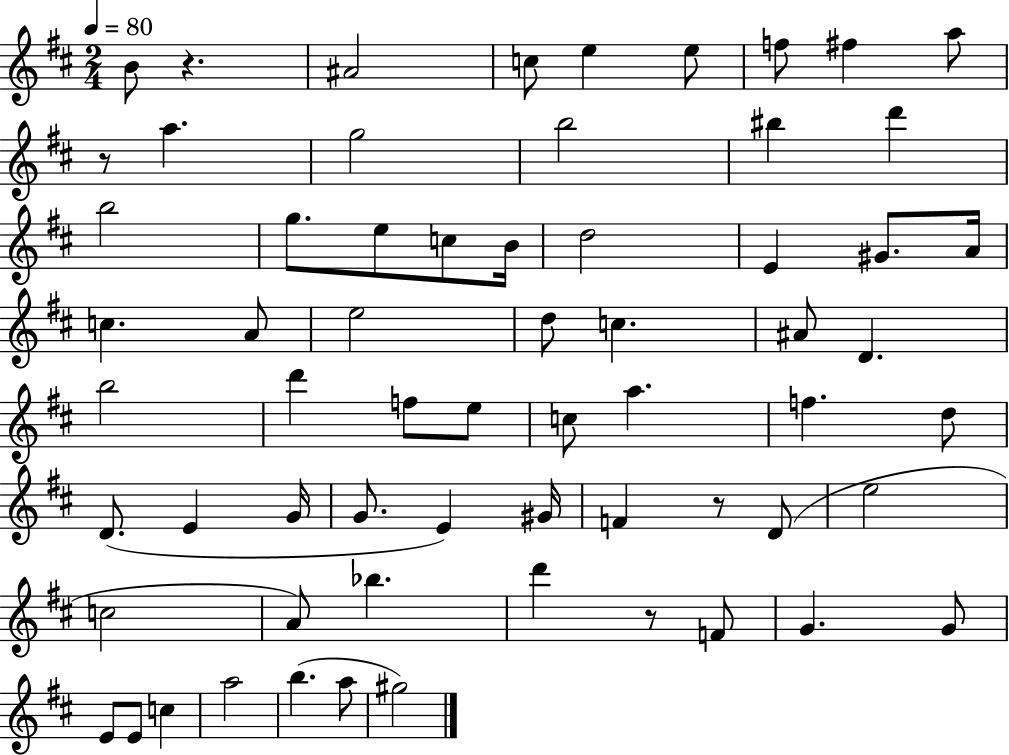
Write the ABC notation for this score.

X:1
T:
M:2/4
L:1/8
Q:1/4=80
K:D
B z3 | ^A4 | =c e2 e | =f ^f2 a |
z a3 | g4 | b4 | ^b2 d'2 |
b4 | g3/2 e =c B/2 | d4 | E2 ^G3/2 A/2 |
=c3 A | e4 | d =c3 | ^A D3 |
b4 | d'2 =f e | =c a3 | =f3 d |
(D3/2 E2 G/2 | G3/2 E2) ^G/2 | =F2 z (D | e4 |
=c4 | A) _b3 | d'2 z =F | G3 G |
E E =c2 | a4 | (b3 a | ^g4) |]